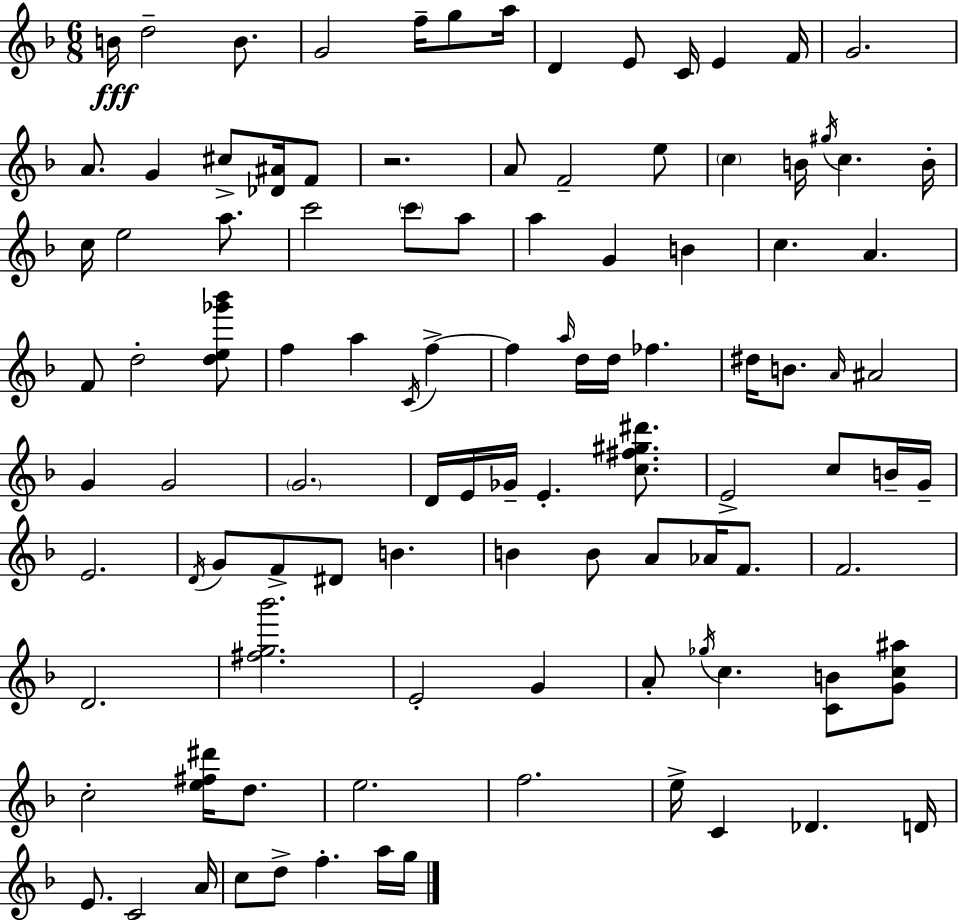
B4/s D5/h B4/e. G4/h F5/s G5/e A5/s D4/q E4/e C4/s E4/q F4/s G4/h. A4/e. G4/q C#5/e [Db4,A#4]/s F4/e R/h. A4/e F4/h E5/e C5/q B4/s {G#5/s} C5/q. B4/s C5/s E5/h A5/e. C6/h C6/e A5/e A5/q G4/q B4/q C5/q. A4/q. F4/e D5/h [D5,E5,Gb6,Bb6]/e F5/q A5/q {C4/s} F5/q F5/q {A5/s} D5/s D5/s Fb5/q. D#5/s B4/e. {A4/s} A#4/h G4/q G4/h G4/h. D4/s E4/s Gb4/s E4/q. [C5,F#5,G#5,D#6]/e. E4/h C5/e B4/s G4/s E4/h. {D4/s} G4/e F4/e D#4/e B4/q. B4/q B4/e A4/e Ab4/s F4/e. F4/h. D4/h. [F#5,G5,Bb6]/h. E4/h G4/q A4/e {Gb5/s} C5/q. [C4,B4]/e [G4,C5,A#5]/e C5/h [E5,F#5,D#6]/s D5/e. E5/h. F5/h. E5/s C4/q Db4/q. D4/s E4/e. C4/h A4/s C5/e D5/e F5/q. A5/s G5/s